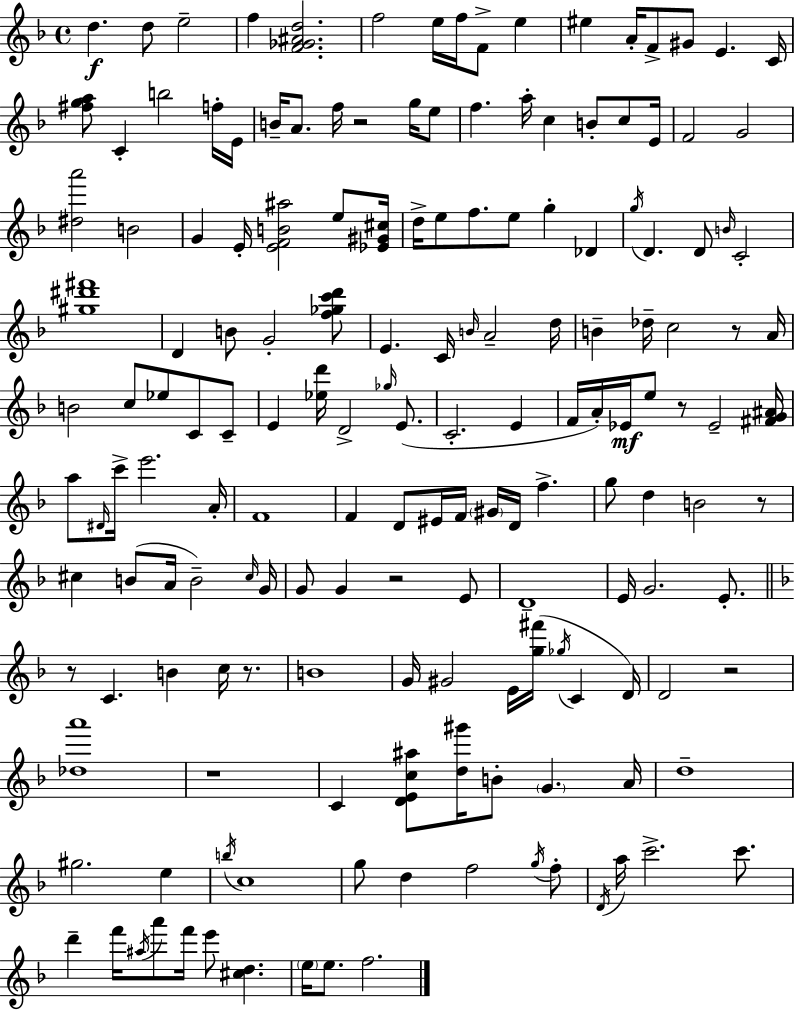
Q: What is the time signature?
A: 4/4